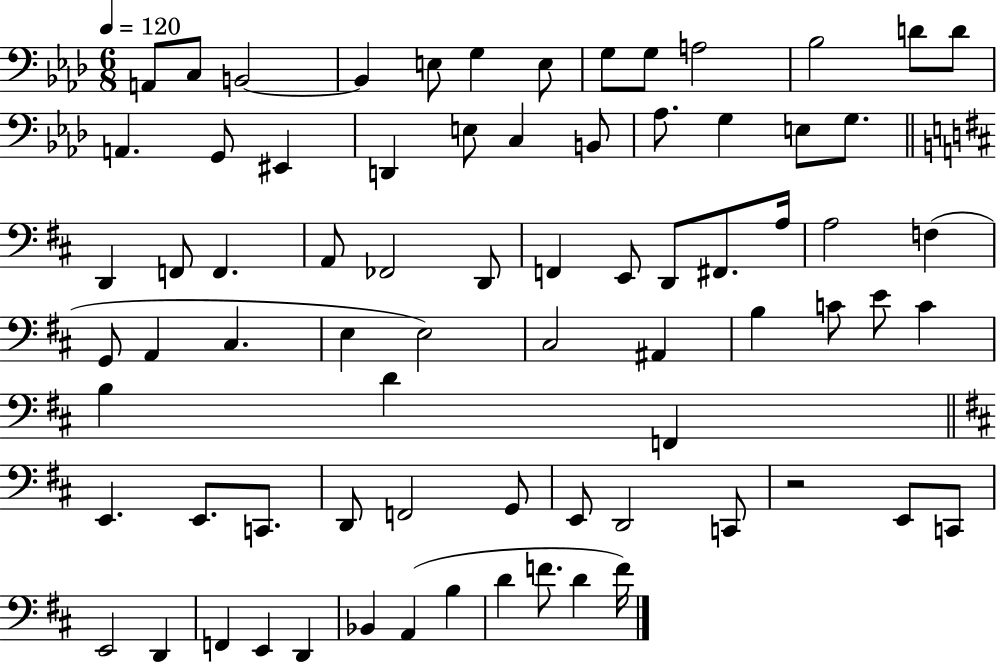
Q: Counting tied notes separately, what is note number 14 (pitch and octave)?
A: A2